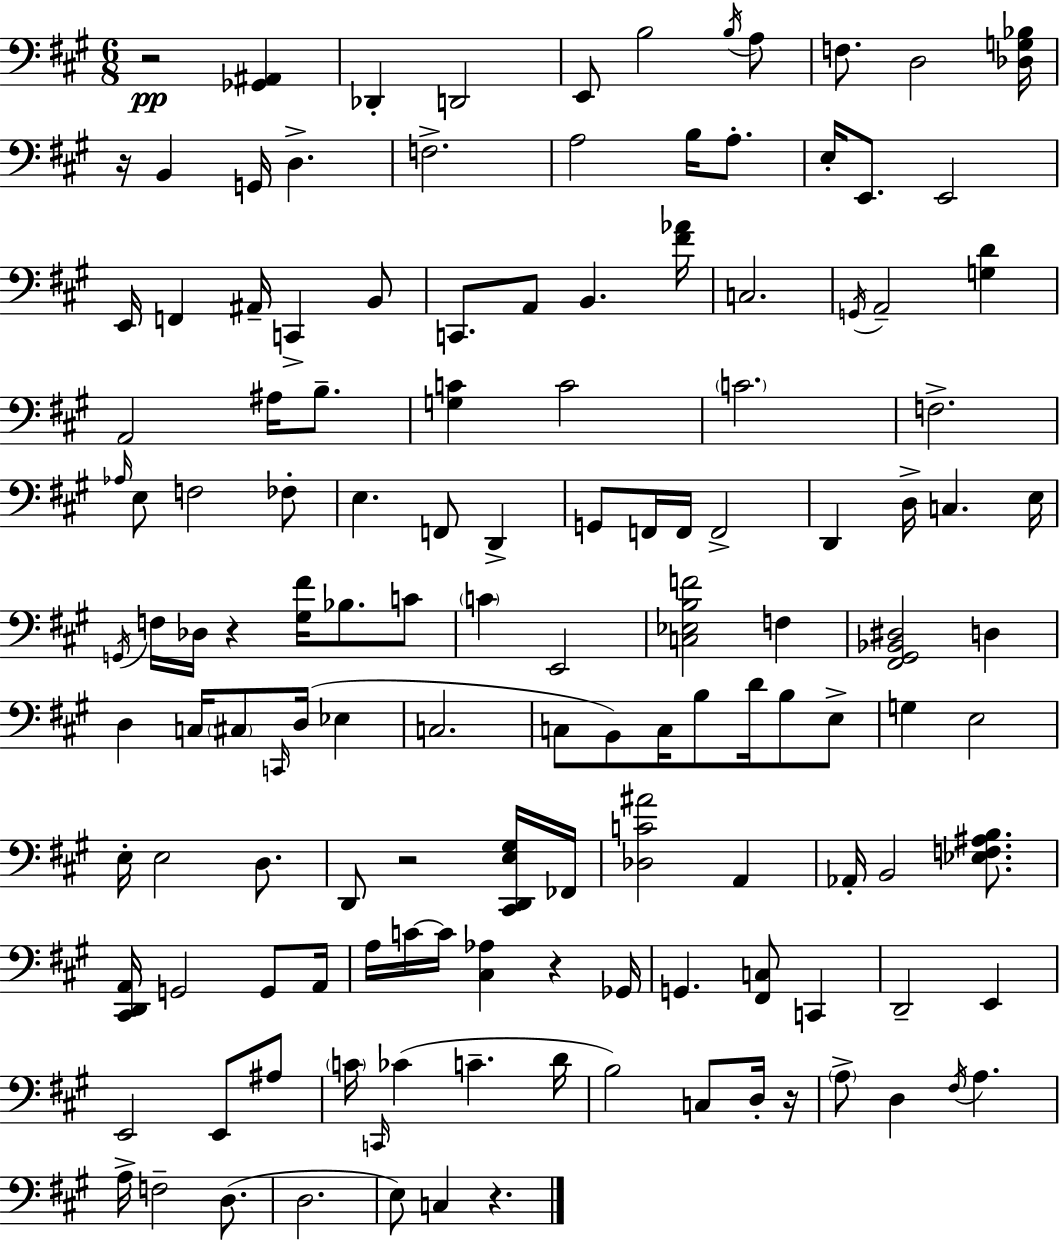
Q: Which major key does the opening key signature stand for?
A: A major